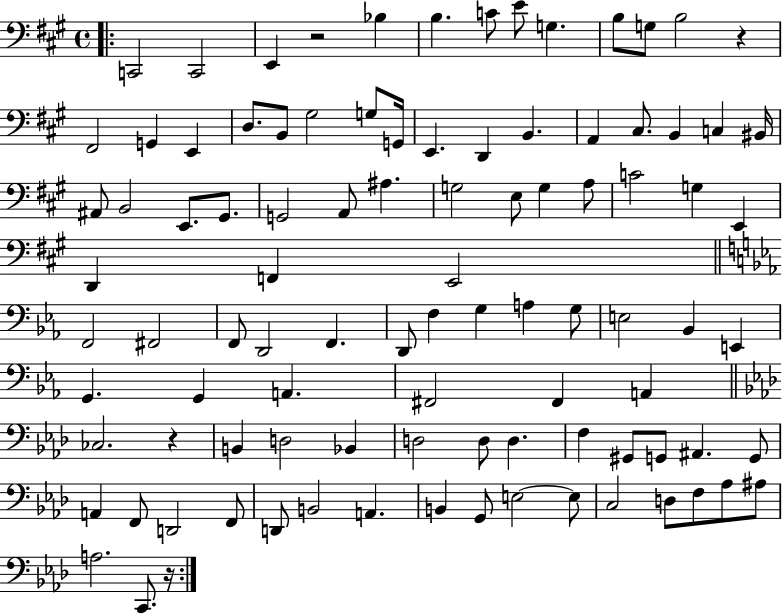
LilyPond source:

{
  \clef bass
  \time 4/4
  \defaultTimeSignature
  \key a \major
  \repeat volta 2 { \bar ".|:" c,2 c,2 | e,4 r2 bes4 | b4. c'8 e'8 g4. | b8 g8 b2 r4 | \break fis,2 g,4 e,4 | d8. b,8 gis2 g8 g,16 | e,4. d,4 b,4. | a,4 cis8. b,4 c4 bis,16 | \break ais,8 b,2 e,8. gis,8. | g,2 a,8 ais4. | g2 e8 g4 a8 | c'2 g4 e,4 | \break d,4 f,4 e,2 | \bar "||" \break \key c \minor f,2 fis,2 | f,8 d,2 f,4. | d,8 f4 g4 a4 g8 | e2 bes,4 e,4 | \break g,4. g,4 a,4. | fis,2 fis,4 a,4 | \bar "||" \break \key aes \major ces2. r4 | b,4 d2 bes,4 | d2 d8 d4. | f4 gis,8 g,8 ais,4. g,8 | \break a,4 f,8 d,2 f,8 | d,8 b,2 a,4. | b,4 g,8 e2~ e8 | c2 d8 f8 aes8 ais8 | \break a2. c,8. r16 | }
}